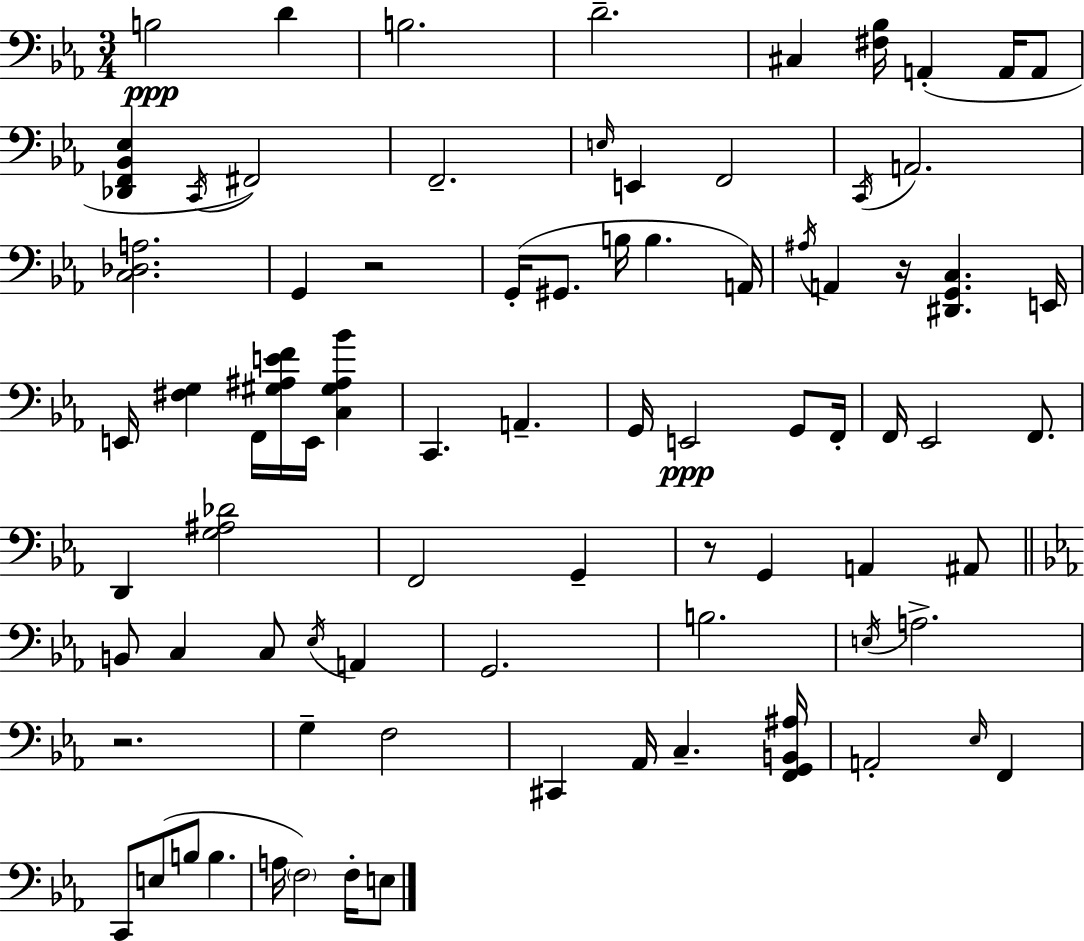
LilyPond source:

{
  \clef bass
  \numericTimeSignature
  \time 3/4
  \key ees \major
  b2\ppp d'4 | b2. | d'2.-- | cis4 <fis bes>16 a,4-.( a,16 a,8 | \break <des, f, bes, ees>4 \acciaccatura { c,16 } fis,2) | f,2.-- | \grace { e16 } e,4 f,2 | \acciaccatura { c,16 } a,2. | \break <c des a>2. | g,4 r2 | g,16-.( gis,8. b16 b4. a,16) | \acciaccatura { ais16 } a,4 r16 <dis, g, c>4. e,16 | \break e,16 <fis g>4 f,16 <gis ais e' f'>16 e,16 <c gis ais bes'>4 | c,4. a,4.-- | g,16 e,2\ppp g,8 f,16-. | f,16 ees,2 f,8. | \break d,4 <g ais des'>2 | f,2 g,4-- | r8 g,4 a,4 ais,8 | \bar "||" \break \key ees \major b,8 c4 c8 \acciaccatura { ees16 } a,4 | g,2. | b2. | \acciaccatura { e16 } a2.-> | \break r2. | g4-- f2 | cis,4 aes,16 c4.-- <f, g, b, ais>16 | a,2-. \grace { ees16 } f,4 | \break c,8 e8( b8 b4. | a16 \parenthesize f2) f16-. e8 | \bar "|."
}